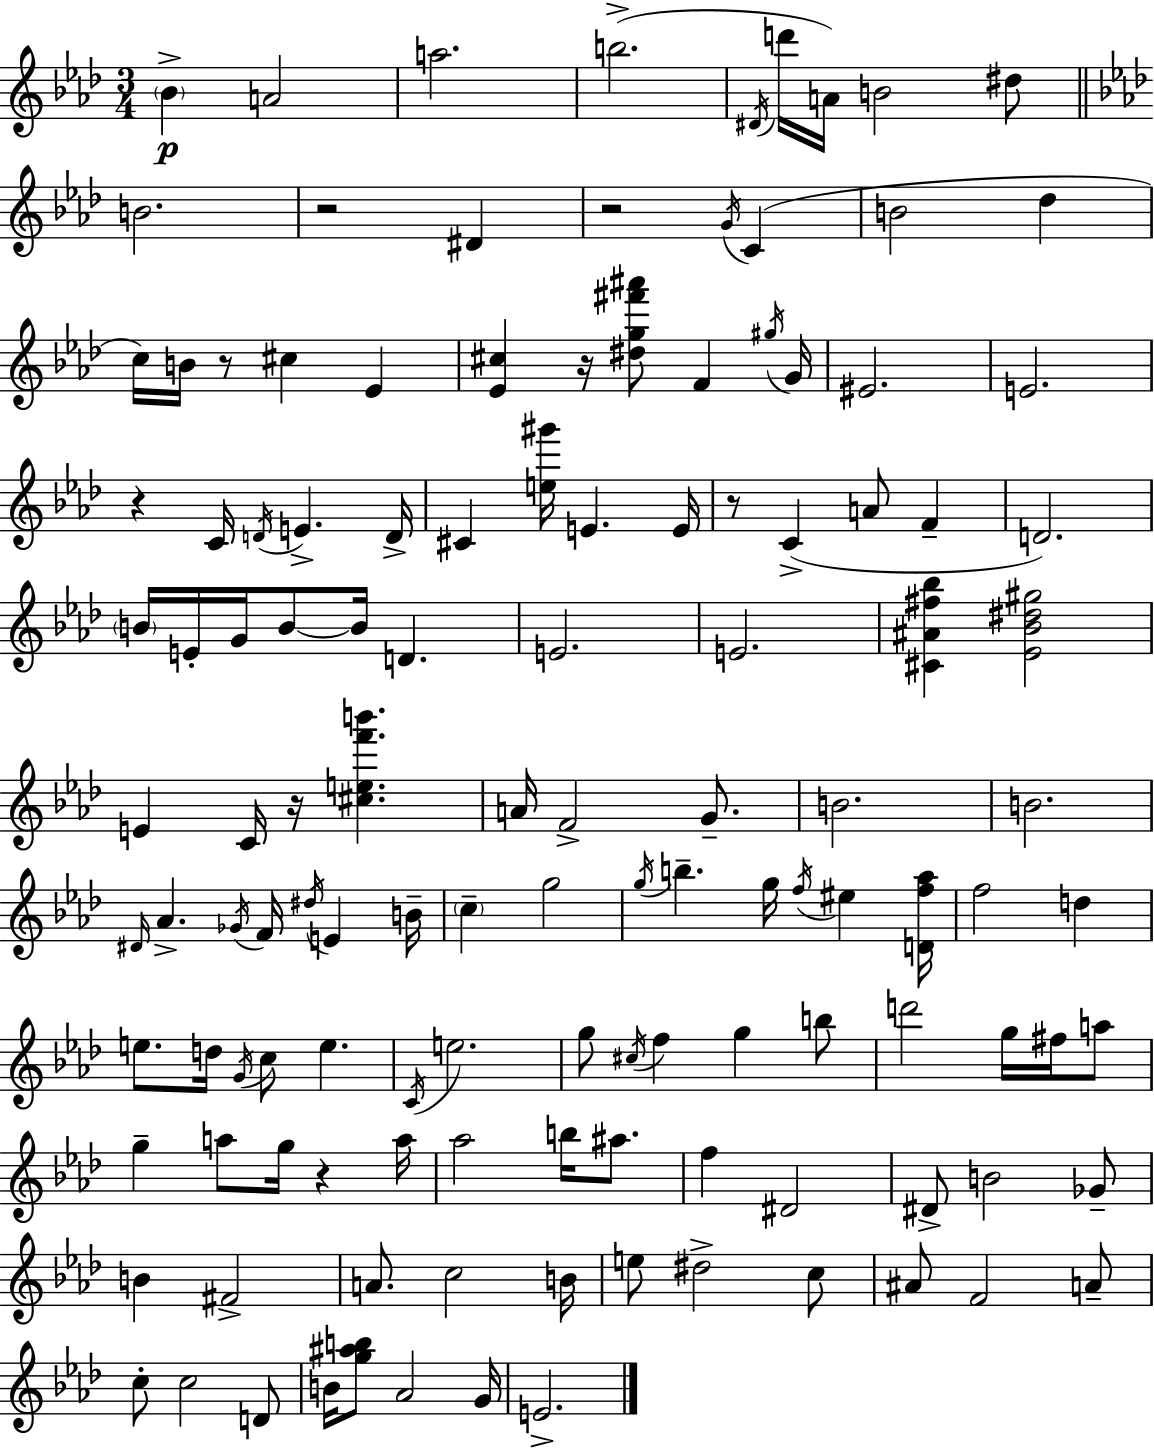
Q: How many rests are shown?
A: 8